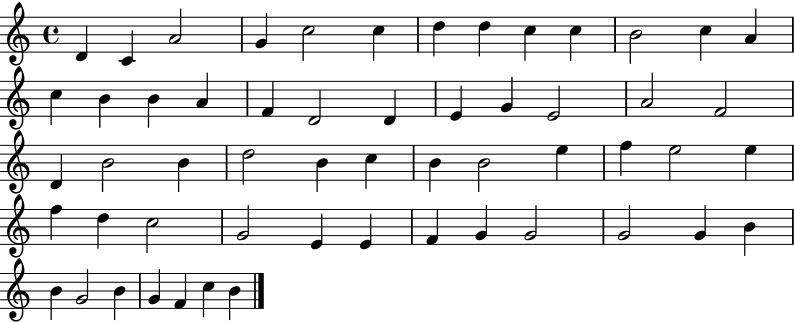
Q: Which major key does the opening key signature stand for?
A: C major